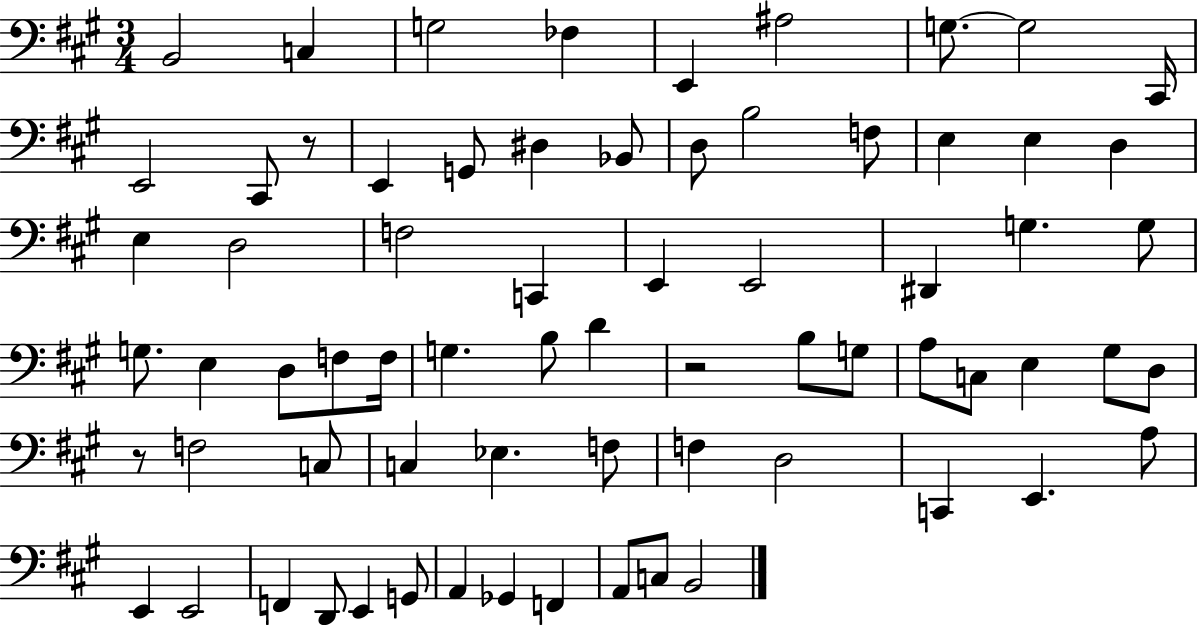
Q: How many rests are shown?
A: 3